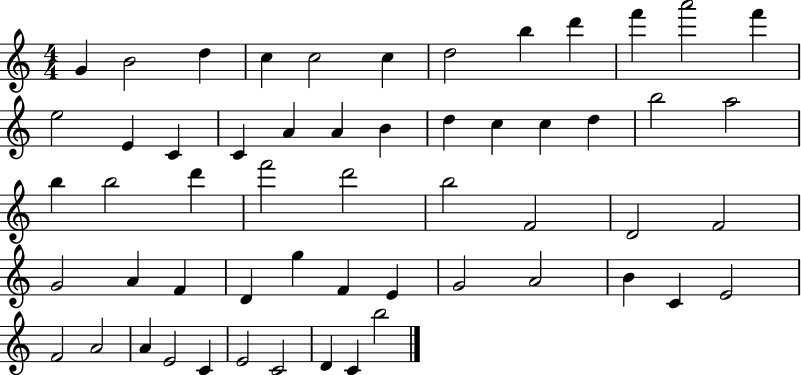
G4/q B4/h D5/q C5/q C5/h C5/q D5/h B5/q D6/q F6/q A6/h F6/q E5/h E4/q C4/q C4/q A4/q A4/q B4/q D5/q C5/q C5/q D5/q B5/h A5/h B5/q B5/h D6/q F6/h D6/h B5/h F4/h D4/h F4/h G4/h A4/q F4/q D4/q G5/q F4/q E4/q G4/h A4/h B4/q C4/q E4/h F4/h A4/h A4/q E4/h C4/q E4/h C4/h D4/q C4/q B5/h